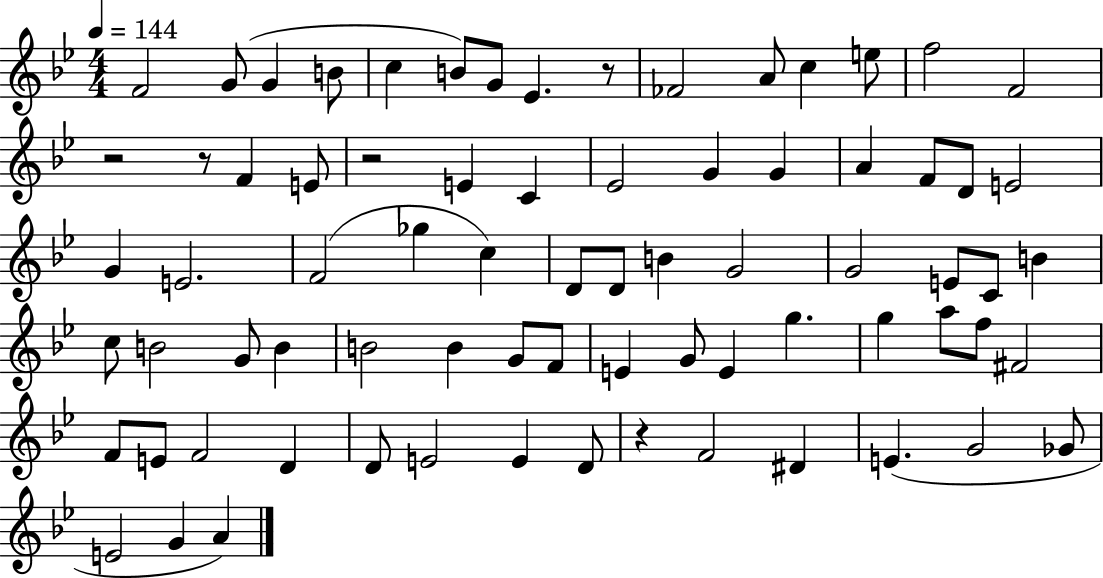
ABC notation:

X:1
T:
M:4/4
L:1/8
Q:1/4=144
K:Bb
F4 (G G2 =B | c2 =B) G E3 z | _F4 A c2 =e | f4 F4 |
z4 z F2 =E | z4 =E2 C2 | E4 G2 G2 | A2 F D =E4 |
G2 =E6 | (F4 _g2 c2) | D D =B2 G4 | G4 =E C =B2 |
c =B4 G =B2 | =B4 =B2 G F | =E2 G =E2 g3 | g2 a f ^F4 |
F =E F4 D2 | D =E4 =E2 D | z2 F4 ^D2 | (=E3 G4 _G |
=E4 G2 A2) |]